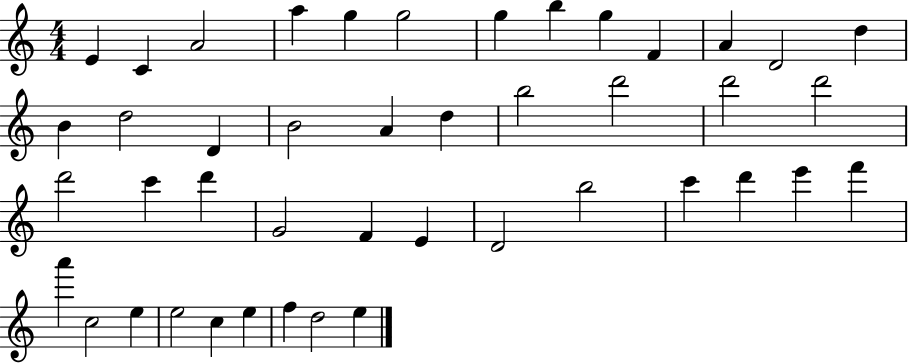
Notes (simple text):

E4/q C4/q A4/h A5/q G5/q G5/h G5/q B5/q G5/q F4/q A4/q D4/h D5/q B4/q D5/h D4/q B4/h A4/q D5/q B5/h D6/h D6/h D6/h D6/h C6/q D6/q G4/h F4/q E4/q D4/h B5/h C6/q D6/q E6/q F6/q A6/q C5/h E5/q E5/h C5/q E5/q F5/q D5/h E5/q